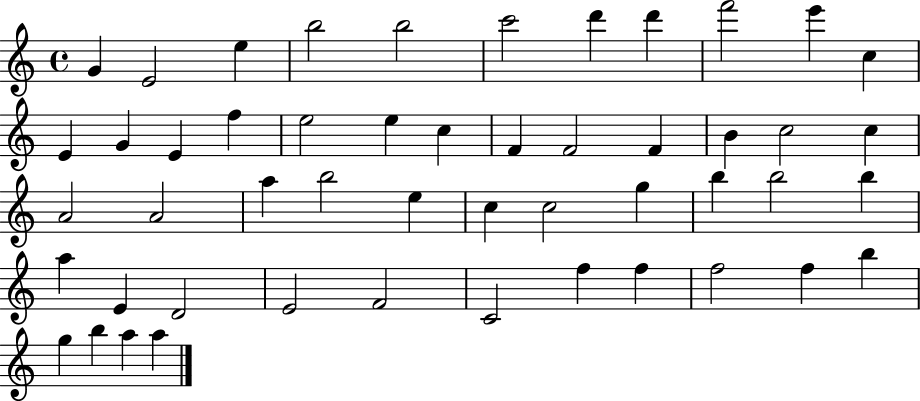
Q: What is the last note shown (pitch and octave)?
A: A5